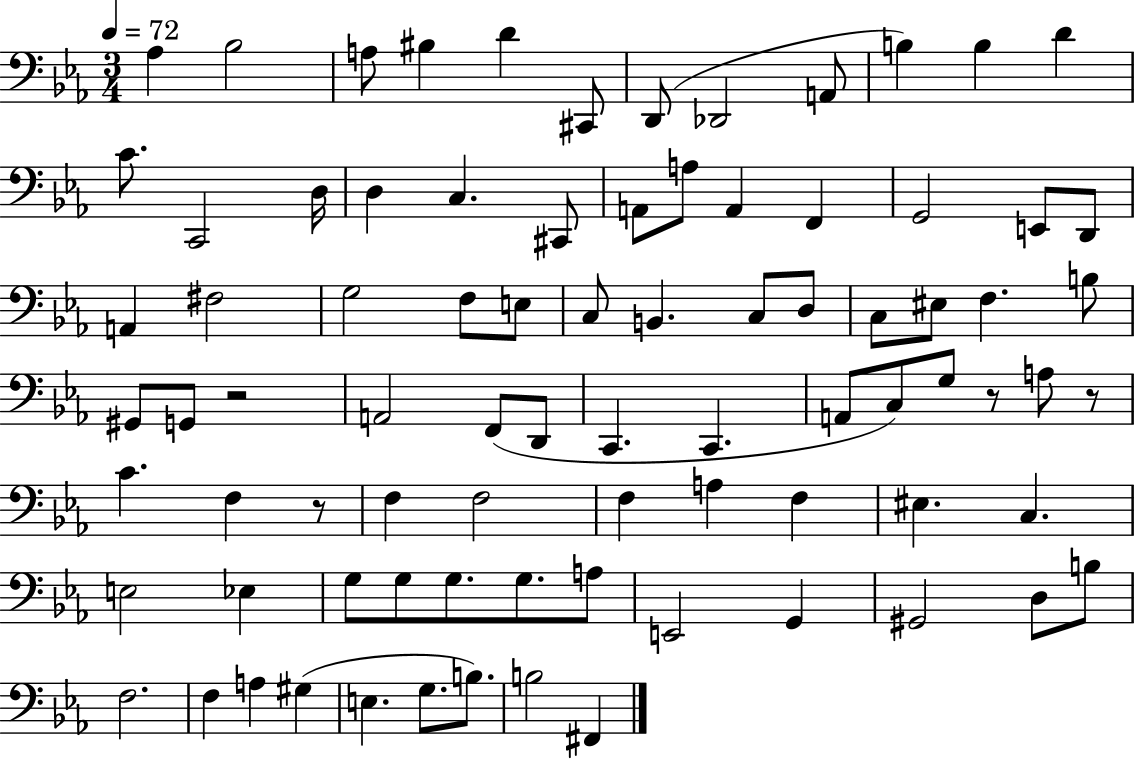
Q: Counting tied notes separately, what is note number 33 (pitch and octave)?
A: C3